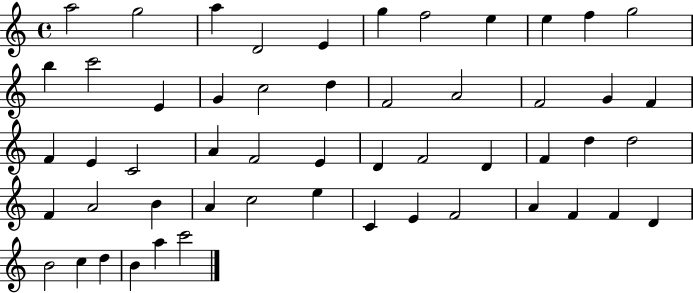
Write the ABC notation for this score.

X:1
T:
M:C
L:1/8
K:C
a4 g4 | a2 D4 E2 | g2 f4 e2 | e2 f2 g4 |
b2 c'4 E2 | G2 c4 d2 | F4 A4 | F4 G2 F2 |
F2 E2 C4 | A2 F4 E2 | D2 F4 D2 | F2 d2 d4 |
F2 A4 B2 | A2 c4 e2 | C2 E2 F4 | A2 F2 F2 D2 |
B4 c2 d2 | B2 a2 c'4 |]